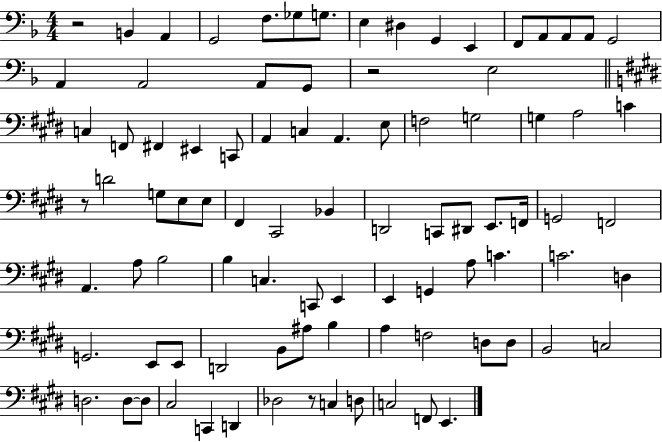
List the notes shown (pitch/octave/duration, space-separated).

R/h B2/q A2/q G2/h F3/e. Gb3/e G3/e. E3/q D#3/q G2/q E2/q F2/e A2/e A2/e A2/e G2/h A2/q A2/h A2/e G2/e R/h E3/h C3/q F2/e F#2/q E#2/q C2/e A2/q C3/q A2/q. E3/e F3/h G3/h G3/q A3/h C4/q R/e D4/h G3/e E3/e E3/e F#2/q C#2/h Bb2/q D2/h C2/e D#2/e E2/e. F2/s G2/h F2/h A2/q. A3/e B3/h B3/q C3/q. C2/e E2/q E2/q G2/q A3/e C4/q. C4/h. D3/q G2/h. E2/e E2/e D2/h B2/e A#3/e B3/q A3/q F3/h D3/e D3/e B2/h C3/h D3/h. D3/e D3/e C#3/h C2/q D2/q Db3/h R/e C3/q D3/e C3/h F2/e E2/q.